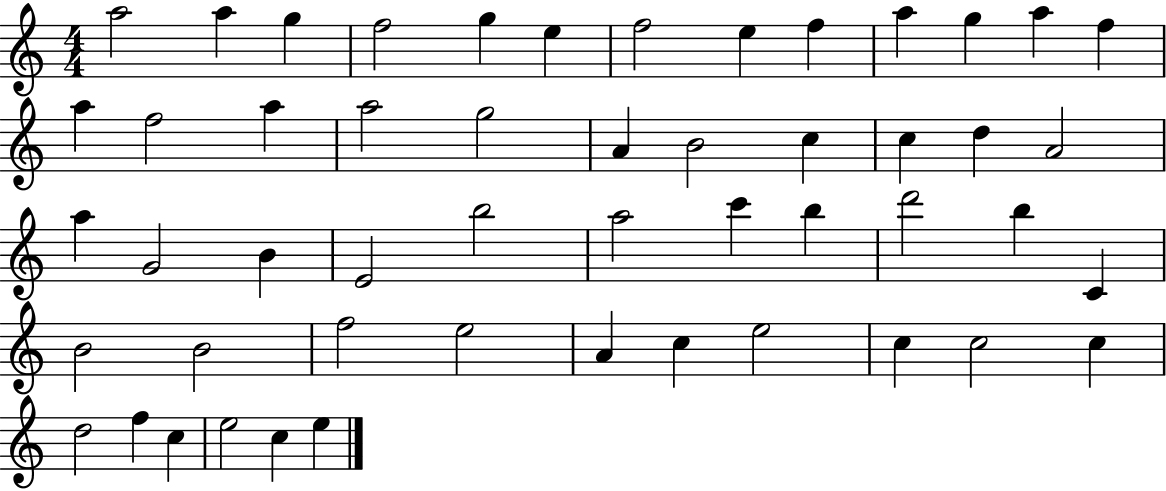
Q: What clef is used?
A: treble